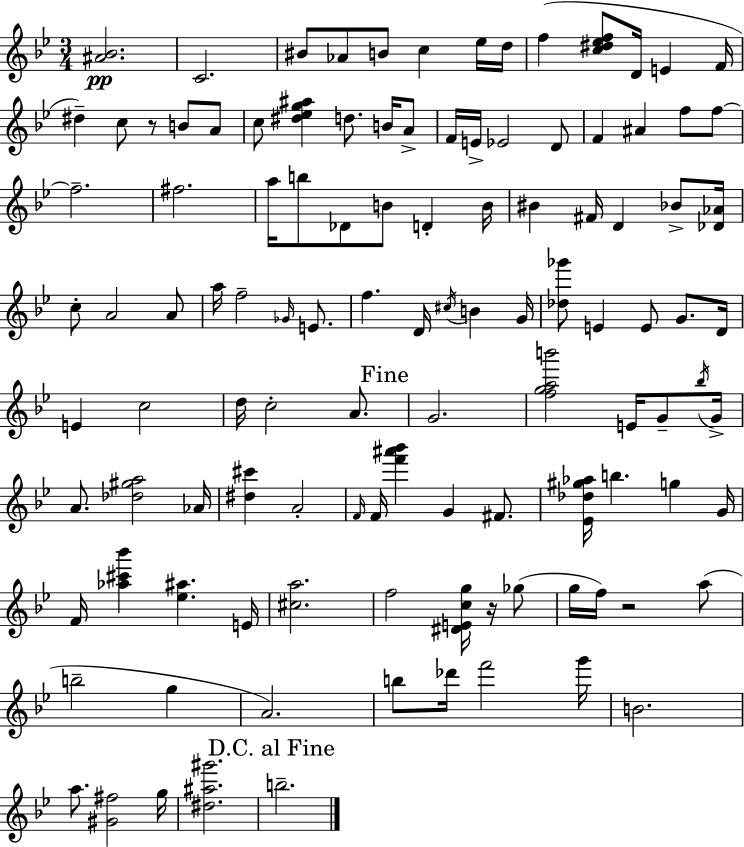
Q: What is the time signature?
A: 3/4